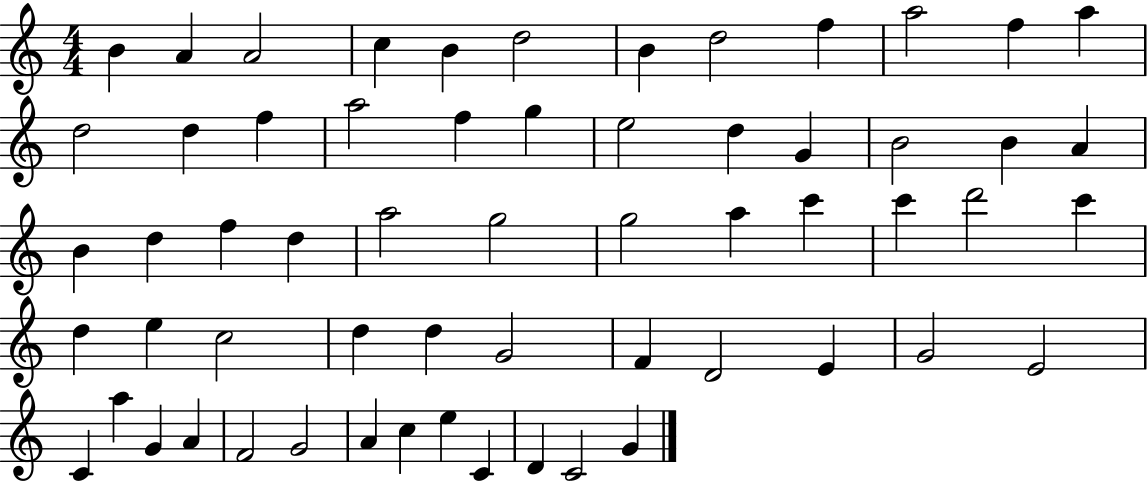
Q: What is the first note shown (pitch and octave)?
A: B4